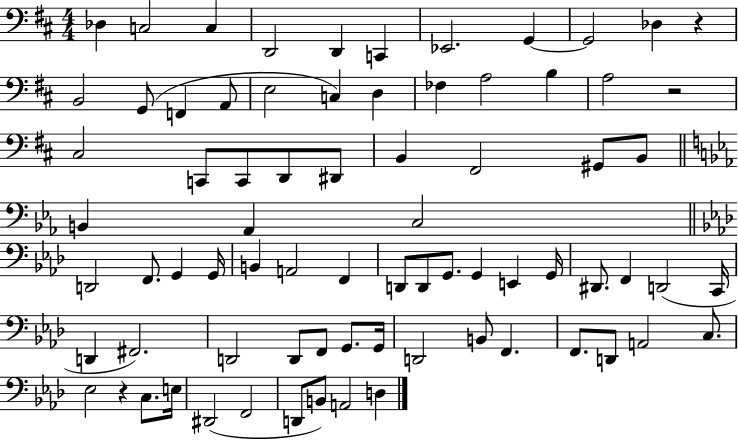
{
  \clef bass
  \numericTimeSignature
  \time 4/4
  \key d \major
  des4 c2 c4 | d,2 d,4 c,4 | ees,2. g,4~ | g,2 des4 r4 | \break b,2 g,8( f,4 a,8 | e2 c4) d4 | fes4 a2 b4 | a2 r2 | \break cis2 c,8 c,8 d,8 dis,8 | b,4 fis,2 gis,8 b,8 | \bar "||" \break \key ees \major b,4 aes,4 c2 | \bar "||" \break \key aes \major d,2 f,8. g,4 g,16 | b,4 a,2 f,4 | d,8 d,8 g,8. g,4 e,4 g,16 | dis,8. f,4 d,2( c,16 | \break d,4 fis,2.) | d,2 d,8 f,8 g,8. g,16 | d,2 b,8 f,4. | f,8. d,8 a,2 c8. | \break ees2 r4 c8. e16 | dis,2( f,2 | d,8 b,8) a,2 d4 | \bar "|."
}